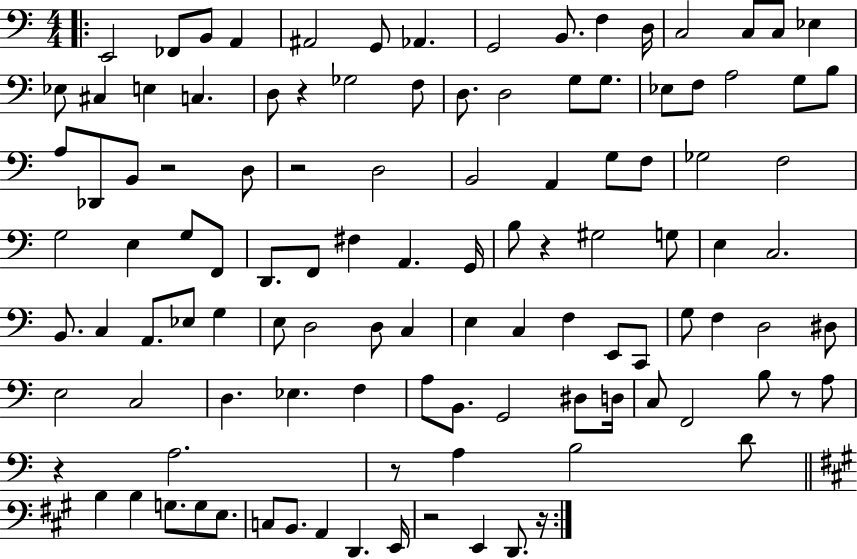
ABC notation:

X:1
T:
M:4/4
L:1/8
K:C clef=bass
|: E,,4 _F,, B,, A,,2 | ^A,,4 G,, _A,,3 | G,,4 B,,3/2 F,2 D,/2 | C,4 C, C, _E,2 |
_E, ^C,2 =E,2 =C,3 | D, z2 _G,4 F, | D,3/2 D,4 G, G,3/2 | _E, F, A,4 G, B, |
A, _D,, B,, z4 =D, | z4 D,4 | B,,4 A,,2 G, F, | _G,4 F,4 |
G,4 E,2 G, F,, | D,,3/2 F,, ^F,2 A,,3 G,,/2 | B, z2 ^G,4 =G, | E,2 C,6 |
B,,3/2 C,2 A,,3/2 _E, G,2 | E, D,4 D, C,2 | E,2 C,2 F,2 E,, C,, | G, F,2 D,4 ^D, |
E,4 C,4 | D,3 _E,3 F,2 | A, B,,3/2 G,,4 ^D, =D,/2 | C, F,,4 B, z A, |
z2 A,6 | z A,2 B,4 D ||
K:A clef=bass
B,2 B,2 =G,3/2 =G, E,3/2 | =C, B,,3/2 A,,2 D,,3 E,,/2 | z4 E,,2 D,,3/2 z/2 :|